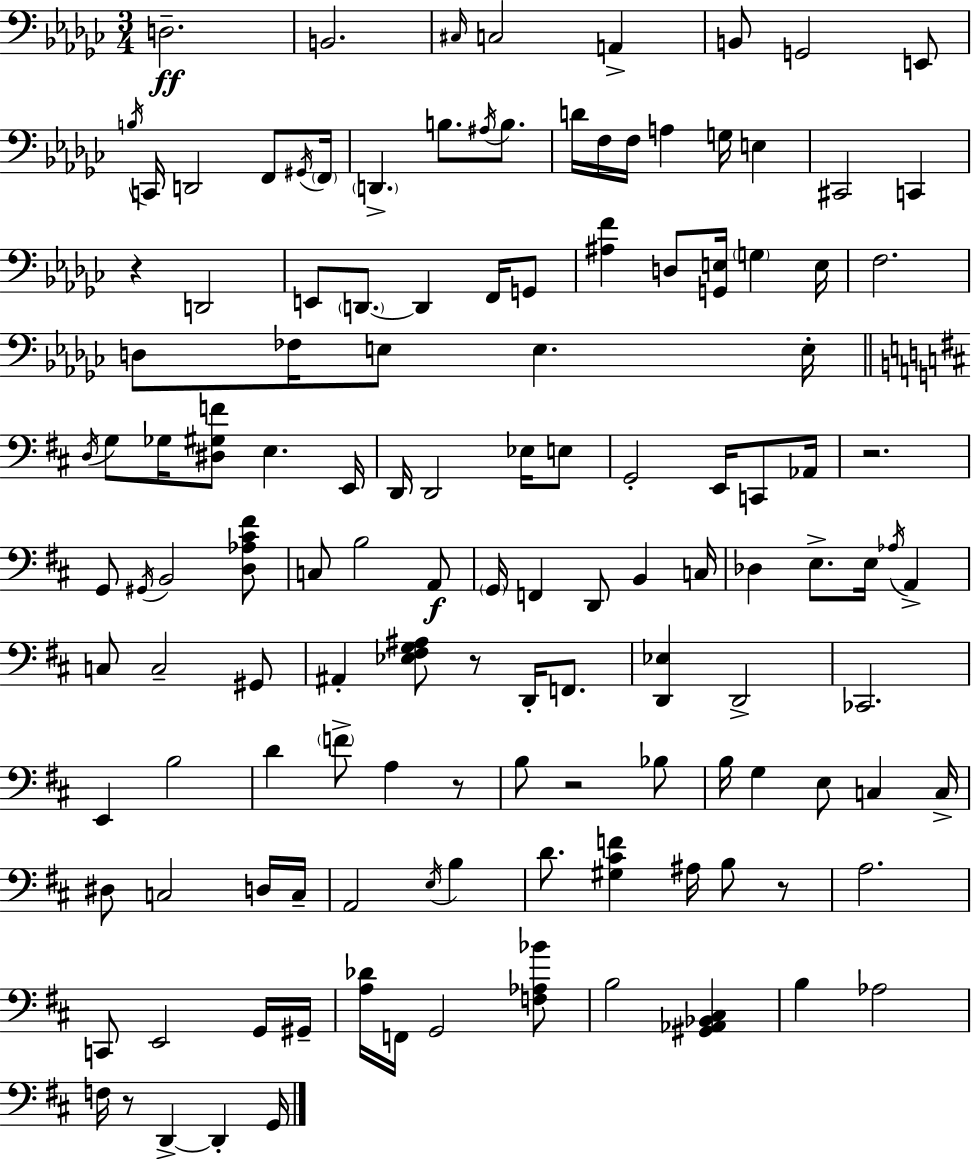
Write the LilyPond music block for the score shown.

{
  \clef bass
  \numericTimeSignature
  \time 3/4
  \key ees \minor
  d2.--\ff | b,2. | \grace { cis16 } c2 a,4-> | b,8 g,2 e,8 | \break \acciaccatura { b16 } c,16 d,2 f,8 \acciaccatura { gis,16 } \parenthesize f,16 | \parenthesize d,4.-> b8. \acciaccatura { ais16 } b8. | d'16 f16 f16 a4 g16 e4 | cis,2 c,4 | \break r4 d,2 | e,8 \parenthesize d,8.~ d,4 f,16 g,8 | <ais f'>4 d8 <g, e>16 \parenthesize g4 e16 | f2. | \break d8 fes16 e8 e4. e16-. | \bar "||" \break \key b \minor \acciaccatura { d16 } g8 ges16 <dis gis f'>8 e4. e,16 | d,16 d,2 ees16 e8 | g,2-. e,16 c,8 aes,16 | r2. | \break g,8 \acciaccatura { gis,16 } b,2 <d aes cis' fis'>8 | c8 b2 a,8\f | \parenthesize g,16 f,4 d,8 b,4 c16 | des4 e8.-> e16 \acciaccatura { aes16 } a,4-> | \break c8 c2-- gis,8 | ais,4-. <ees fis g ais>8 r8 d,16-. f,8. | <d, ees>4 d,2-> | ces,2. | \break e,4 b2 | d'4 \parenthesize f'8-> a4 r8 | b8 r2 bes8 | b16 g4 e8 c4 c16-> | \break dis8 c2 d16 c16-- | a,2 \acciaccatura { e16 } b4 | d'8. <gis cis' f'>4 ais16 b8 r8 | a2. | \break c,8 e,2 g,16 gis,16-- | <a des'>16 f,16 g,2 <f aes bes'>8 | b2 <gis, aes, bes, cis>4 | b4 aes2 | \break f16 r8 d,4->~ d,4-. g,16 | \bar "|."
}